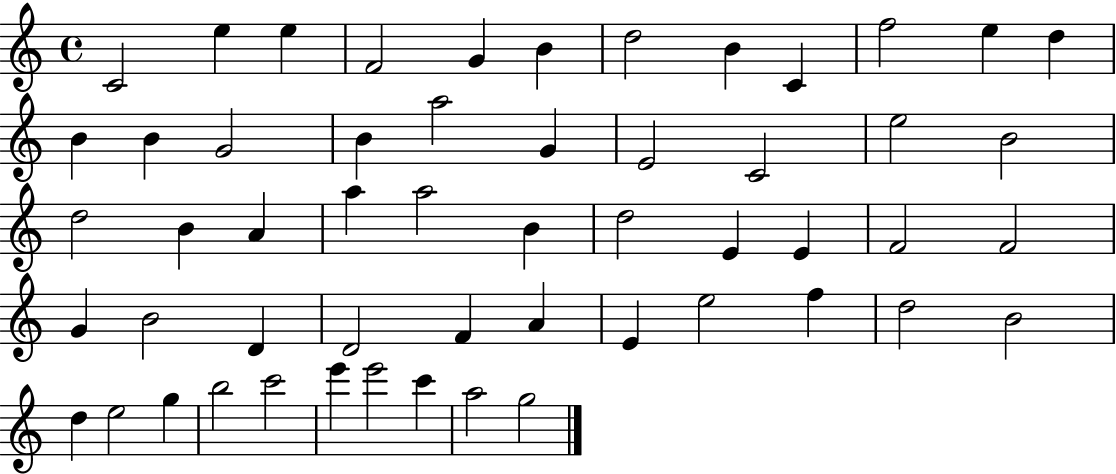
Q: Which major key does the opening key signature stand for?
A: C major